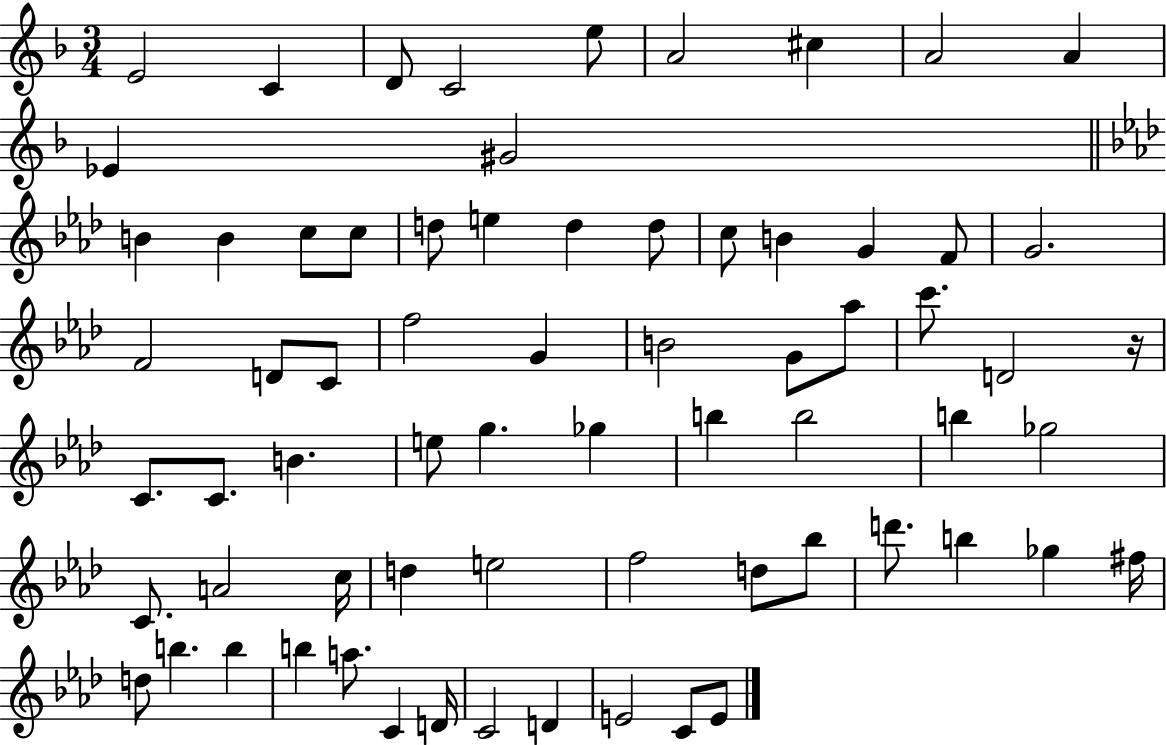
{
  \clef treble
  \numericTimeSignature
  \time 3/4
  \key f \major
  e'2 c'4 | d'8 c'2 e''8 | a'2 cis''4 | a'2 a'4 | \break ees'4 gis'2 | \bar "||" \break \key aes \major b'4 b'4 c''8 c''8 | d''8 e''4 d''4 d''8 | c''8 b'4 g'4 f'8 | g'2. | \break f'2 d'8 c'8 | f''2 g'4 | b'2 g'8 aes''8 | c'''8. d'2 r16 | \break c'8. c'8. b'4. | e''8 g''4. ges''4 | b''4 b''2 | b''4 ges''2 | \break c'8. a'2 c''16 | d''4 e''2 | f''2 d''8 bes''8 | d'''8. b''4 ges''4 fis''16 | \break d''8 b''4. b''4 | b''4 a''8. c'4 d'16 | c'2 d'4 | e'2 c'8 e'8 | \break \bar "|."
}